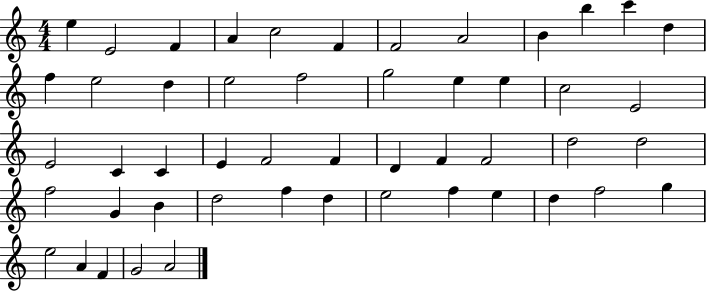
X:1
T:
M:4/4
L:1/8
K:C
e2 E4 F2 | A2 c4 F2 | F4 A4 | B2 b2 c'2 d2 |
f2 e4 d2 | e4 f4 | g4 e2 e2 | c4 E4 |
E4 C2 C2 | E2 F4 F2 | D2 F2 F4 | d4 d4 |
f4 G2 B2 | d4 f2 d2 | e4 f2 e2 | d2 f4 g2 |
e4 A2 F2 | G4 A4 |]